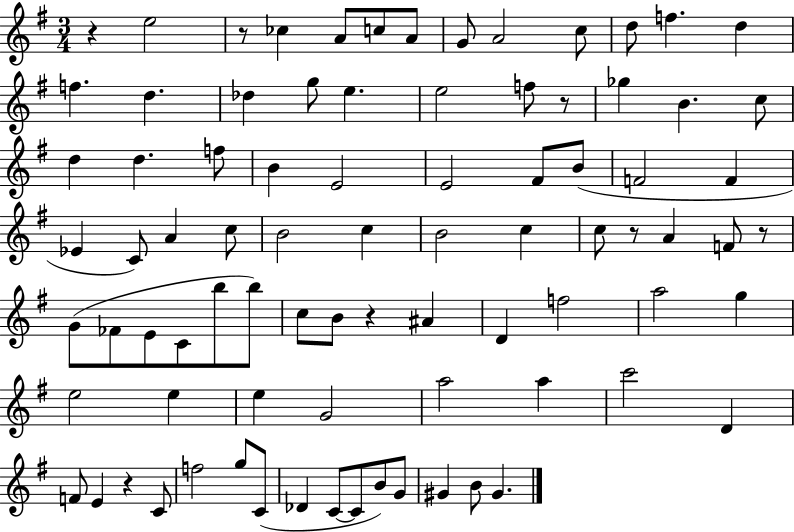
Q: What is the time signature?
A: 3/4